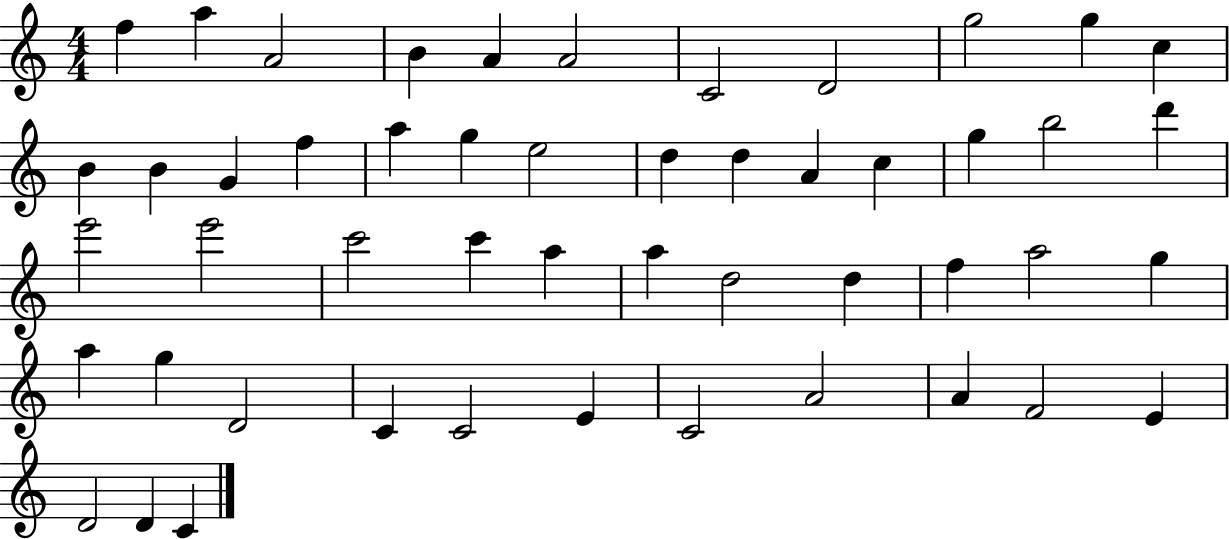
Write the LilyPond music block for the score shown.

{
  \clef treble
  \numericTimeSignature
  \time 4/4
  \key c \major
  f''4 a''4 a'2 | b'4 a'4 a'2 | c'2 d'2 | g''2 g''4 c''4 | \break b'4 b'4 g'4 f''4 | a''4 g''4 e''2 | d''4 d''4 a'4 c''4 | g''4 b''2 d'''4 | \break e'''2 e'''2 | c'''2 c'''4 a''4 | a''4 d''2 d''4 | f''4 a''2 g''4 | \break a''4 g''4 d'2 | c'4 c'2 e'4 | c'2 a'2 | a'4 f'2 e'4 | \break d'2 d'4 c'4 | \bar "|."
}